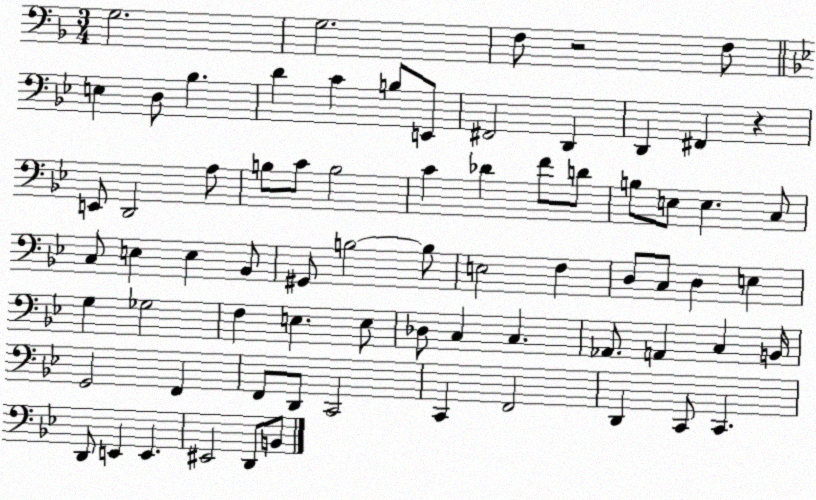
X:1
T:
M:3/4
L:1/8
K:F clef=bass
G,6 | G,6 | F, z4 F, ||
K:Gm clef=bass
=E,2 D, B,3 | D2 C2 =B, =E,, | ^F,,4 D,,2 | D,,2 ^F,,2 z2 |
=E,, D,,4 A, | =B, C =B,4 | C2 _D2 F =D | =B, =E, =E,3 C, |
C, =E,2 =E,2 B,, | ^G,, =B,4- =B, | =E,4 F,2 | D, C, D,2 =E,2 |
G,2 _G,4 | F,2 =E,3 =E, | _D, C,2 C,3 | _A,,3/2 =A,,2 C,2 =B,,/2 |
G,,4 F,,2 | F,, D,, C,,4 | C,,2 F,,4 | D,,2 C,, C,,3 |
D,, =E,,2 =E,,3 | ^E,,4 D,, =B,, |]